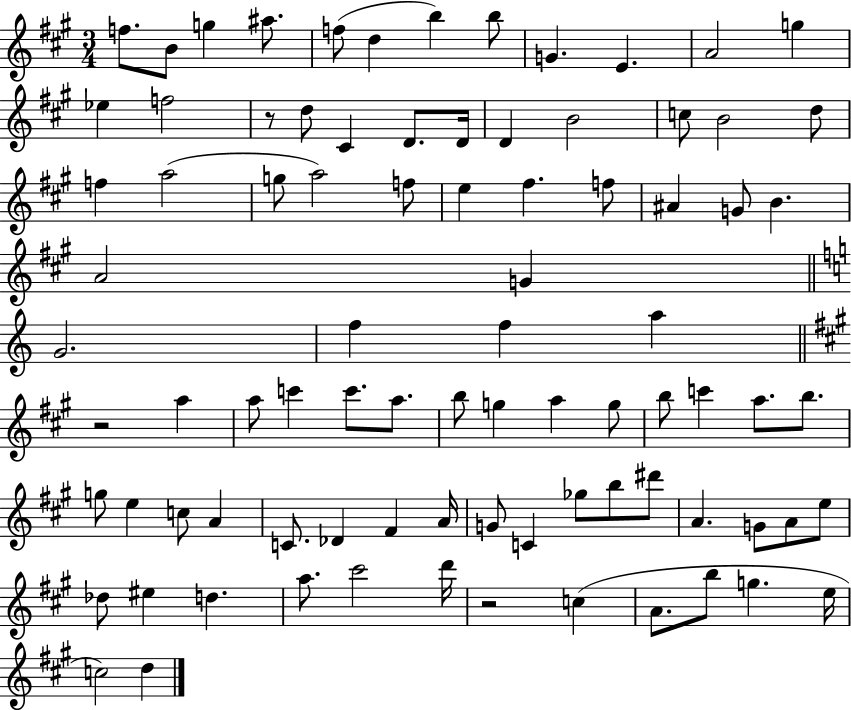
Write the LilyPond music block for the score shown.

{
  \clef treble
  \numericTimeSignature
  \time 3/4
  \key a \major
  f''8. b'8 g''4 ais''8. | f''8( d''4 b''4) b''8 | g'4. e'4. | a'2 g''4 | \break ees''4 f''2 | r8 d''8 cis'4 d'8. d'16 | d'4 b'2 | c''8 b'2 d''8 | \break f''4 a''2( | g''8 a''2) f''8 | e''4 fis''4. f''8 | ais'4 g'8 b'4. | \break a'2 g'4 | \bar "||" \break \key c \major g'2. | f''4 f''4 a''4 | \bar "||" \break \key a \major r2 a''4 | a''8 c'''4 c'''8. a''8. | b''8 g''4 a''4 g''8 | b''8 c'''4 a''8. b''8. | \break g''8 e''4 c''8 a'4 | c'8. des'4 fis'4 a'16 | g'8 c'4 ges''8 b''8 dis'''8 | a'4. g'8 a'8 e''8 | \break des''8 eis''4 d''4. | a''8. cis'''2 d'''16 | r2 c''4( | a'8. b''8 g''4. e''16 | \break c''2) d''4 | \bar "|."
}